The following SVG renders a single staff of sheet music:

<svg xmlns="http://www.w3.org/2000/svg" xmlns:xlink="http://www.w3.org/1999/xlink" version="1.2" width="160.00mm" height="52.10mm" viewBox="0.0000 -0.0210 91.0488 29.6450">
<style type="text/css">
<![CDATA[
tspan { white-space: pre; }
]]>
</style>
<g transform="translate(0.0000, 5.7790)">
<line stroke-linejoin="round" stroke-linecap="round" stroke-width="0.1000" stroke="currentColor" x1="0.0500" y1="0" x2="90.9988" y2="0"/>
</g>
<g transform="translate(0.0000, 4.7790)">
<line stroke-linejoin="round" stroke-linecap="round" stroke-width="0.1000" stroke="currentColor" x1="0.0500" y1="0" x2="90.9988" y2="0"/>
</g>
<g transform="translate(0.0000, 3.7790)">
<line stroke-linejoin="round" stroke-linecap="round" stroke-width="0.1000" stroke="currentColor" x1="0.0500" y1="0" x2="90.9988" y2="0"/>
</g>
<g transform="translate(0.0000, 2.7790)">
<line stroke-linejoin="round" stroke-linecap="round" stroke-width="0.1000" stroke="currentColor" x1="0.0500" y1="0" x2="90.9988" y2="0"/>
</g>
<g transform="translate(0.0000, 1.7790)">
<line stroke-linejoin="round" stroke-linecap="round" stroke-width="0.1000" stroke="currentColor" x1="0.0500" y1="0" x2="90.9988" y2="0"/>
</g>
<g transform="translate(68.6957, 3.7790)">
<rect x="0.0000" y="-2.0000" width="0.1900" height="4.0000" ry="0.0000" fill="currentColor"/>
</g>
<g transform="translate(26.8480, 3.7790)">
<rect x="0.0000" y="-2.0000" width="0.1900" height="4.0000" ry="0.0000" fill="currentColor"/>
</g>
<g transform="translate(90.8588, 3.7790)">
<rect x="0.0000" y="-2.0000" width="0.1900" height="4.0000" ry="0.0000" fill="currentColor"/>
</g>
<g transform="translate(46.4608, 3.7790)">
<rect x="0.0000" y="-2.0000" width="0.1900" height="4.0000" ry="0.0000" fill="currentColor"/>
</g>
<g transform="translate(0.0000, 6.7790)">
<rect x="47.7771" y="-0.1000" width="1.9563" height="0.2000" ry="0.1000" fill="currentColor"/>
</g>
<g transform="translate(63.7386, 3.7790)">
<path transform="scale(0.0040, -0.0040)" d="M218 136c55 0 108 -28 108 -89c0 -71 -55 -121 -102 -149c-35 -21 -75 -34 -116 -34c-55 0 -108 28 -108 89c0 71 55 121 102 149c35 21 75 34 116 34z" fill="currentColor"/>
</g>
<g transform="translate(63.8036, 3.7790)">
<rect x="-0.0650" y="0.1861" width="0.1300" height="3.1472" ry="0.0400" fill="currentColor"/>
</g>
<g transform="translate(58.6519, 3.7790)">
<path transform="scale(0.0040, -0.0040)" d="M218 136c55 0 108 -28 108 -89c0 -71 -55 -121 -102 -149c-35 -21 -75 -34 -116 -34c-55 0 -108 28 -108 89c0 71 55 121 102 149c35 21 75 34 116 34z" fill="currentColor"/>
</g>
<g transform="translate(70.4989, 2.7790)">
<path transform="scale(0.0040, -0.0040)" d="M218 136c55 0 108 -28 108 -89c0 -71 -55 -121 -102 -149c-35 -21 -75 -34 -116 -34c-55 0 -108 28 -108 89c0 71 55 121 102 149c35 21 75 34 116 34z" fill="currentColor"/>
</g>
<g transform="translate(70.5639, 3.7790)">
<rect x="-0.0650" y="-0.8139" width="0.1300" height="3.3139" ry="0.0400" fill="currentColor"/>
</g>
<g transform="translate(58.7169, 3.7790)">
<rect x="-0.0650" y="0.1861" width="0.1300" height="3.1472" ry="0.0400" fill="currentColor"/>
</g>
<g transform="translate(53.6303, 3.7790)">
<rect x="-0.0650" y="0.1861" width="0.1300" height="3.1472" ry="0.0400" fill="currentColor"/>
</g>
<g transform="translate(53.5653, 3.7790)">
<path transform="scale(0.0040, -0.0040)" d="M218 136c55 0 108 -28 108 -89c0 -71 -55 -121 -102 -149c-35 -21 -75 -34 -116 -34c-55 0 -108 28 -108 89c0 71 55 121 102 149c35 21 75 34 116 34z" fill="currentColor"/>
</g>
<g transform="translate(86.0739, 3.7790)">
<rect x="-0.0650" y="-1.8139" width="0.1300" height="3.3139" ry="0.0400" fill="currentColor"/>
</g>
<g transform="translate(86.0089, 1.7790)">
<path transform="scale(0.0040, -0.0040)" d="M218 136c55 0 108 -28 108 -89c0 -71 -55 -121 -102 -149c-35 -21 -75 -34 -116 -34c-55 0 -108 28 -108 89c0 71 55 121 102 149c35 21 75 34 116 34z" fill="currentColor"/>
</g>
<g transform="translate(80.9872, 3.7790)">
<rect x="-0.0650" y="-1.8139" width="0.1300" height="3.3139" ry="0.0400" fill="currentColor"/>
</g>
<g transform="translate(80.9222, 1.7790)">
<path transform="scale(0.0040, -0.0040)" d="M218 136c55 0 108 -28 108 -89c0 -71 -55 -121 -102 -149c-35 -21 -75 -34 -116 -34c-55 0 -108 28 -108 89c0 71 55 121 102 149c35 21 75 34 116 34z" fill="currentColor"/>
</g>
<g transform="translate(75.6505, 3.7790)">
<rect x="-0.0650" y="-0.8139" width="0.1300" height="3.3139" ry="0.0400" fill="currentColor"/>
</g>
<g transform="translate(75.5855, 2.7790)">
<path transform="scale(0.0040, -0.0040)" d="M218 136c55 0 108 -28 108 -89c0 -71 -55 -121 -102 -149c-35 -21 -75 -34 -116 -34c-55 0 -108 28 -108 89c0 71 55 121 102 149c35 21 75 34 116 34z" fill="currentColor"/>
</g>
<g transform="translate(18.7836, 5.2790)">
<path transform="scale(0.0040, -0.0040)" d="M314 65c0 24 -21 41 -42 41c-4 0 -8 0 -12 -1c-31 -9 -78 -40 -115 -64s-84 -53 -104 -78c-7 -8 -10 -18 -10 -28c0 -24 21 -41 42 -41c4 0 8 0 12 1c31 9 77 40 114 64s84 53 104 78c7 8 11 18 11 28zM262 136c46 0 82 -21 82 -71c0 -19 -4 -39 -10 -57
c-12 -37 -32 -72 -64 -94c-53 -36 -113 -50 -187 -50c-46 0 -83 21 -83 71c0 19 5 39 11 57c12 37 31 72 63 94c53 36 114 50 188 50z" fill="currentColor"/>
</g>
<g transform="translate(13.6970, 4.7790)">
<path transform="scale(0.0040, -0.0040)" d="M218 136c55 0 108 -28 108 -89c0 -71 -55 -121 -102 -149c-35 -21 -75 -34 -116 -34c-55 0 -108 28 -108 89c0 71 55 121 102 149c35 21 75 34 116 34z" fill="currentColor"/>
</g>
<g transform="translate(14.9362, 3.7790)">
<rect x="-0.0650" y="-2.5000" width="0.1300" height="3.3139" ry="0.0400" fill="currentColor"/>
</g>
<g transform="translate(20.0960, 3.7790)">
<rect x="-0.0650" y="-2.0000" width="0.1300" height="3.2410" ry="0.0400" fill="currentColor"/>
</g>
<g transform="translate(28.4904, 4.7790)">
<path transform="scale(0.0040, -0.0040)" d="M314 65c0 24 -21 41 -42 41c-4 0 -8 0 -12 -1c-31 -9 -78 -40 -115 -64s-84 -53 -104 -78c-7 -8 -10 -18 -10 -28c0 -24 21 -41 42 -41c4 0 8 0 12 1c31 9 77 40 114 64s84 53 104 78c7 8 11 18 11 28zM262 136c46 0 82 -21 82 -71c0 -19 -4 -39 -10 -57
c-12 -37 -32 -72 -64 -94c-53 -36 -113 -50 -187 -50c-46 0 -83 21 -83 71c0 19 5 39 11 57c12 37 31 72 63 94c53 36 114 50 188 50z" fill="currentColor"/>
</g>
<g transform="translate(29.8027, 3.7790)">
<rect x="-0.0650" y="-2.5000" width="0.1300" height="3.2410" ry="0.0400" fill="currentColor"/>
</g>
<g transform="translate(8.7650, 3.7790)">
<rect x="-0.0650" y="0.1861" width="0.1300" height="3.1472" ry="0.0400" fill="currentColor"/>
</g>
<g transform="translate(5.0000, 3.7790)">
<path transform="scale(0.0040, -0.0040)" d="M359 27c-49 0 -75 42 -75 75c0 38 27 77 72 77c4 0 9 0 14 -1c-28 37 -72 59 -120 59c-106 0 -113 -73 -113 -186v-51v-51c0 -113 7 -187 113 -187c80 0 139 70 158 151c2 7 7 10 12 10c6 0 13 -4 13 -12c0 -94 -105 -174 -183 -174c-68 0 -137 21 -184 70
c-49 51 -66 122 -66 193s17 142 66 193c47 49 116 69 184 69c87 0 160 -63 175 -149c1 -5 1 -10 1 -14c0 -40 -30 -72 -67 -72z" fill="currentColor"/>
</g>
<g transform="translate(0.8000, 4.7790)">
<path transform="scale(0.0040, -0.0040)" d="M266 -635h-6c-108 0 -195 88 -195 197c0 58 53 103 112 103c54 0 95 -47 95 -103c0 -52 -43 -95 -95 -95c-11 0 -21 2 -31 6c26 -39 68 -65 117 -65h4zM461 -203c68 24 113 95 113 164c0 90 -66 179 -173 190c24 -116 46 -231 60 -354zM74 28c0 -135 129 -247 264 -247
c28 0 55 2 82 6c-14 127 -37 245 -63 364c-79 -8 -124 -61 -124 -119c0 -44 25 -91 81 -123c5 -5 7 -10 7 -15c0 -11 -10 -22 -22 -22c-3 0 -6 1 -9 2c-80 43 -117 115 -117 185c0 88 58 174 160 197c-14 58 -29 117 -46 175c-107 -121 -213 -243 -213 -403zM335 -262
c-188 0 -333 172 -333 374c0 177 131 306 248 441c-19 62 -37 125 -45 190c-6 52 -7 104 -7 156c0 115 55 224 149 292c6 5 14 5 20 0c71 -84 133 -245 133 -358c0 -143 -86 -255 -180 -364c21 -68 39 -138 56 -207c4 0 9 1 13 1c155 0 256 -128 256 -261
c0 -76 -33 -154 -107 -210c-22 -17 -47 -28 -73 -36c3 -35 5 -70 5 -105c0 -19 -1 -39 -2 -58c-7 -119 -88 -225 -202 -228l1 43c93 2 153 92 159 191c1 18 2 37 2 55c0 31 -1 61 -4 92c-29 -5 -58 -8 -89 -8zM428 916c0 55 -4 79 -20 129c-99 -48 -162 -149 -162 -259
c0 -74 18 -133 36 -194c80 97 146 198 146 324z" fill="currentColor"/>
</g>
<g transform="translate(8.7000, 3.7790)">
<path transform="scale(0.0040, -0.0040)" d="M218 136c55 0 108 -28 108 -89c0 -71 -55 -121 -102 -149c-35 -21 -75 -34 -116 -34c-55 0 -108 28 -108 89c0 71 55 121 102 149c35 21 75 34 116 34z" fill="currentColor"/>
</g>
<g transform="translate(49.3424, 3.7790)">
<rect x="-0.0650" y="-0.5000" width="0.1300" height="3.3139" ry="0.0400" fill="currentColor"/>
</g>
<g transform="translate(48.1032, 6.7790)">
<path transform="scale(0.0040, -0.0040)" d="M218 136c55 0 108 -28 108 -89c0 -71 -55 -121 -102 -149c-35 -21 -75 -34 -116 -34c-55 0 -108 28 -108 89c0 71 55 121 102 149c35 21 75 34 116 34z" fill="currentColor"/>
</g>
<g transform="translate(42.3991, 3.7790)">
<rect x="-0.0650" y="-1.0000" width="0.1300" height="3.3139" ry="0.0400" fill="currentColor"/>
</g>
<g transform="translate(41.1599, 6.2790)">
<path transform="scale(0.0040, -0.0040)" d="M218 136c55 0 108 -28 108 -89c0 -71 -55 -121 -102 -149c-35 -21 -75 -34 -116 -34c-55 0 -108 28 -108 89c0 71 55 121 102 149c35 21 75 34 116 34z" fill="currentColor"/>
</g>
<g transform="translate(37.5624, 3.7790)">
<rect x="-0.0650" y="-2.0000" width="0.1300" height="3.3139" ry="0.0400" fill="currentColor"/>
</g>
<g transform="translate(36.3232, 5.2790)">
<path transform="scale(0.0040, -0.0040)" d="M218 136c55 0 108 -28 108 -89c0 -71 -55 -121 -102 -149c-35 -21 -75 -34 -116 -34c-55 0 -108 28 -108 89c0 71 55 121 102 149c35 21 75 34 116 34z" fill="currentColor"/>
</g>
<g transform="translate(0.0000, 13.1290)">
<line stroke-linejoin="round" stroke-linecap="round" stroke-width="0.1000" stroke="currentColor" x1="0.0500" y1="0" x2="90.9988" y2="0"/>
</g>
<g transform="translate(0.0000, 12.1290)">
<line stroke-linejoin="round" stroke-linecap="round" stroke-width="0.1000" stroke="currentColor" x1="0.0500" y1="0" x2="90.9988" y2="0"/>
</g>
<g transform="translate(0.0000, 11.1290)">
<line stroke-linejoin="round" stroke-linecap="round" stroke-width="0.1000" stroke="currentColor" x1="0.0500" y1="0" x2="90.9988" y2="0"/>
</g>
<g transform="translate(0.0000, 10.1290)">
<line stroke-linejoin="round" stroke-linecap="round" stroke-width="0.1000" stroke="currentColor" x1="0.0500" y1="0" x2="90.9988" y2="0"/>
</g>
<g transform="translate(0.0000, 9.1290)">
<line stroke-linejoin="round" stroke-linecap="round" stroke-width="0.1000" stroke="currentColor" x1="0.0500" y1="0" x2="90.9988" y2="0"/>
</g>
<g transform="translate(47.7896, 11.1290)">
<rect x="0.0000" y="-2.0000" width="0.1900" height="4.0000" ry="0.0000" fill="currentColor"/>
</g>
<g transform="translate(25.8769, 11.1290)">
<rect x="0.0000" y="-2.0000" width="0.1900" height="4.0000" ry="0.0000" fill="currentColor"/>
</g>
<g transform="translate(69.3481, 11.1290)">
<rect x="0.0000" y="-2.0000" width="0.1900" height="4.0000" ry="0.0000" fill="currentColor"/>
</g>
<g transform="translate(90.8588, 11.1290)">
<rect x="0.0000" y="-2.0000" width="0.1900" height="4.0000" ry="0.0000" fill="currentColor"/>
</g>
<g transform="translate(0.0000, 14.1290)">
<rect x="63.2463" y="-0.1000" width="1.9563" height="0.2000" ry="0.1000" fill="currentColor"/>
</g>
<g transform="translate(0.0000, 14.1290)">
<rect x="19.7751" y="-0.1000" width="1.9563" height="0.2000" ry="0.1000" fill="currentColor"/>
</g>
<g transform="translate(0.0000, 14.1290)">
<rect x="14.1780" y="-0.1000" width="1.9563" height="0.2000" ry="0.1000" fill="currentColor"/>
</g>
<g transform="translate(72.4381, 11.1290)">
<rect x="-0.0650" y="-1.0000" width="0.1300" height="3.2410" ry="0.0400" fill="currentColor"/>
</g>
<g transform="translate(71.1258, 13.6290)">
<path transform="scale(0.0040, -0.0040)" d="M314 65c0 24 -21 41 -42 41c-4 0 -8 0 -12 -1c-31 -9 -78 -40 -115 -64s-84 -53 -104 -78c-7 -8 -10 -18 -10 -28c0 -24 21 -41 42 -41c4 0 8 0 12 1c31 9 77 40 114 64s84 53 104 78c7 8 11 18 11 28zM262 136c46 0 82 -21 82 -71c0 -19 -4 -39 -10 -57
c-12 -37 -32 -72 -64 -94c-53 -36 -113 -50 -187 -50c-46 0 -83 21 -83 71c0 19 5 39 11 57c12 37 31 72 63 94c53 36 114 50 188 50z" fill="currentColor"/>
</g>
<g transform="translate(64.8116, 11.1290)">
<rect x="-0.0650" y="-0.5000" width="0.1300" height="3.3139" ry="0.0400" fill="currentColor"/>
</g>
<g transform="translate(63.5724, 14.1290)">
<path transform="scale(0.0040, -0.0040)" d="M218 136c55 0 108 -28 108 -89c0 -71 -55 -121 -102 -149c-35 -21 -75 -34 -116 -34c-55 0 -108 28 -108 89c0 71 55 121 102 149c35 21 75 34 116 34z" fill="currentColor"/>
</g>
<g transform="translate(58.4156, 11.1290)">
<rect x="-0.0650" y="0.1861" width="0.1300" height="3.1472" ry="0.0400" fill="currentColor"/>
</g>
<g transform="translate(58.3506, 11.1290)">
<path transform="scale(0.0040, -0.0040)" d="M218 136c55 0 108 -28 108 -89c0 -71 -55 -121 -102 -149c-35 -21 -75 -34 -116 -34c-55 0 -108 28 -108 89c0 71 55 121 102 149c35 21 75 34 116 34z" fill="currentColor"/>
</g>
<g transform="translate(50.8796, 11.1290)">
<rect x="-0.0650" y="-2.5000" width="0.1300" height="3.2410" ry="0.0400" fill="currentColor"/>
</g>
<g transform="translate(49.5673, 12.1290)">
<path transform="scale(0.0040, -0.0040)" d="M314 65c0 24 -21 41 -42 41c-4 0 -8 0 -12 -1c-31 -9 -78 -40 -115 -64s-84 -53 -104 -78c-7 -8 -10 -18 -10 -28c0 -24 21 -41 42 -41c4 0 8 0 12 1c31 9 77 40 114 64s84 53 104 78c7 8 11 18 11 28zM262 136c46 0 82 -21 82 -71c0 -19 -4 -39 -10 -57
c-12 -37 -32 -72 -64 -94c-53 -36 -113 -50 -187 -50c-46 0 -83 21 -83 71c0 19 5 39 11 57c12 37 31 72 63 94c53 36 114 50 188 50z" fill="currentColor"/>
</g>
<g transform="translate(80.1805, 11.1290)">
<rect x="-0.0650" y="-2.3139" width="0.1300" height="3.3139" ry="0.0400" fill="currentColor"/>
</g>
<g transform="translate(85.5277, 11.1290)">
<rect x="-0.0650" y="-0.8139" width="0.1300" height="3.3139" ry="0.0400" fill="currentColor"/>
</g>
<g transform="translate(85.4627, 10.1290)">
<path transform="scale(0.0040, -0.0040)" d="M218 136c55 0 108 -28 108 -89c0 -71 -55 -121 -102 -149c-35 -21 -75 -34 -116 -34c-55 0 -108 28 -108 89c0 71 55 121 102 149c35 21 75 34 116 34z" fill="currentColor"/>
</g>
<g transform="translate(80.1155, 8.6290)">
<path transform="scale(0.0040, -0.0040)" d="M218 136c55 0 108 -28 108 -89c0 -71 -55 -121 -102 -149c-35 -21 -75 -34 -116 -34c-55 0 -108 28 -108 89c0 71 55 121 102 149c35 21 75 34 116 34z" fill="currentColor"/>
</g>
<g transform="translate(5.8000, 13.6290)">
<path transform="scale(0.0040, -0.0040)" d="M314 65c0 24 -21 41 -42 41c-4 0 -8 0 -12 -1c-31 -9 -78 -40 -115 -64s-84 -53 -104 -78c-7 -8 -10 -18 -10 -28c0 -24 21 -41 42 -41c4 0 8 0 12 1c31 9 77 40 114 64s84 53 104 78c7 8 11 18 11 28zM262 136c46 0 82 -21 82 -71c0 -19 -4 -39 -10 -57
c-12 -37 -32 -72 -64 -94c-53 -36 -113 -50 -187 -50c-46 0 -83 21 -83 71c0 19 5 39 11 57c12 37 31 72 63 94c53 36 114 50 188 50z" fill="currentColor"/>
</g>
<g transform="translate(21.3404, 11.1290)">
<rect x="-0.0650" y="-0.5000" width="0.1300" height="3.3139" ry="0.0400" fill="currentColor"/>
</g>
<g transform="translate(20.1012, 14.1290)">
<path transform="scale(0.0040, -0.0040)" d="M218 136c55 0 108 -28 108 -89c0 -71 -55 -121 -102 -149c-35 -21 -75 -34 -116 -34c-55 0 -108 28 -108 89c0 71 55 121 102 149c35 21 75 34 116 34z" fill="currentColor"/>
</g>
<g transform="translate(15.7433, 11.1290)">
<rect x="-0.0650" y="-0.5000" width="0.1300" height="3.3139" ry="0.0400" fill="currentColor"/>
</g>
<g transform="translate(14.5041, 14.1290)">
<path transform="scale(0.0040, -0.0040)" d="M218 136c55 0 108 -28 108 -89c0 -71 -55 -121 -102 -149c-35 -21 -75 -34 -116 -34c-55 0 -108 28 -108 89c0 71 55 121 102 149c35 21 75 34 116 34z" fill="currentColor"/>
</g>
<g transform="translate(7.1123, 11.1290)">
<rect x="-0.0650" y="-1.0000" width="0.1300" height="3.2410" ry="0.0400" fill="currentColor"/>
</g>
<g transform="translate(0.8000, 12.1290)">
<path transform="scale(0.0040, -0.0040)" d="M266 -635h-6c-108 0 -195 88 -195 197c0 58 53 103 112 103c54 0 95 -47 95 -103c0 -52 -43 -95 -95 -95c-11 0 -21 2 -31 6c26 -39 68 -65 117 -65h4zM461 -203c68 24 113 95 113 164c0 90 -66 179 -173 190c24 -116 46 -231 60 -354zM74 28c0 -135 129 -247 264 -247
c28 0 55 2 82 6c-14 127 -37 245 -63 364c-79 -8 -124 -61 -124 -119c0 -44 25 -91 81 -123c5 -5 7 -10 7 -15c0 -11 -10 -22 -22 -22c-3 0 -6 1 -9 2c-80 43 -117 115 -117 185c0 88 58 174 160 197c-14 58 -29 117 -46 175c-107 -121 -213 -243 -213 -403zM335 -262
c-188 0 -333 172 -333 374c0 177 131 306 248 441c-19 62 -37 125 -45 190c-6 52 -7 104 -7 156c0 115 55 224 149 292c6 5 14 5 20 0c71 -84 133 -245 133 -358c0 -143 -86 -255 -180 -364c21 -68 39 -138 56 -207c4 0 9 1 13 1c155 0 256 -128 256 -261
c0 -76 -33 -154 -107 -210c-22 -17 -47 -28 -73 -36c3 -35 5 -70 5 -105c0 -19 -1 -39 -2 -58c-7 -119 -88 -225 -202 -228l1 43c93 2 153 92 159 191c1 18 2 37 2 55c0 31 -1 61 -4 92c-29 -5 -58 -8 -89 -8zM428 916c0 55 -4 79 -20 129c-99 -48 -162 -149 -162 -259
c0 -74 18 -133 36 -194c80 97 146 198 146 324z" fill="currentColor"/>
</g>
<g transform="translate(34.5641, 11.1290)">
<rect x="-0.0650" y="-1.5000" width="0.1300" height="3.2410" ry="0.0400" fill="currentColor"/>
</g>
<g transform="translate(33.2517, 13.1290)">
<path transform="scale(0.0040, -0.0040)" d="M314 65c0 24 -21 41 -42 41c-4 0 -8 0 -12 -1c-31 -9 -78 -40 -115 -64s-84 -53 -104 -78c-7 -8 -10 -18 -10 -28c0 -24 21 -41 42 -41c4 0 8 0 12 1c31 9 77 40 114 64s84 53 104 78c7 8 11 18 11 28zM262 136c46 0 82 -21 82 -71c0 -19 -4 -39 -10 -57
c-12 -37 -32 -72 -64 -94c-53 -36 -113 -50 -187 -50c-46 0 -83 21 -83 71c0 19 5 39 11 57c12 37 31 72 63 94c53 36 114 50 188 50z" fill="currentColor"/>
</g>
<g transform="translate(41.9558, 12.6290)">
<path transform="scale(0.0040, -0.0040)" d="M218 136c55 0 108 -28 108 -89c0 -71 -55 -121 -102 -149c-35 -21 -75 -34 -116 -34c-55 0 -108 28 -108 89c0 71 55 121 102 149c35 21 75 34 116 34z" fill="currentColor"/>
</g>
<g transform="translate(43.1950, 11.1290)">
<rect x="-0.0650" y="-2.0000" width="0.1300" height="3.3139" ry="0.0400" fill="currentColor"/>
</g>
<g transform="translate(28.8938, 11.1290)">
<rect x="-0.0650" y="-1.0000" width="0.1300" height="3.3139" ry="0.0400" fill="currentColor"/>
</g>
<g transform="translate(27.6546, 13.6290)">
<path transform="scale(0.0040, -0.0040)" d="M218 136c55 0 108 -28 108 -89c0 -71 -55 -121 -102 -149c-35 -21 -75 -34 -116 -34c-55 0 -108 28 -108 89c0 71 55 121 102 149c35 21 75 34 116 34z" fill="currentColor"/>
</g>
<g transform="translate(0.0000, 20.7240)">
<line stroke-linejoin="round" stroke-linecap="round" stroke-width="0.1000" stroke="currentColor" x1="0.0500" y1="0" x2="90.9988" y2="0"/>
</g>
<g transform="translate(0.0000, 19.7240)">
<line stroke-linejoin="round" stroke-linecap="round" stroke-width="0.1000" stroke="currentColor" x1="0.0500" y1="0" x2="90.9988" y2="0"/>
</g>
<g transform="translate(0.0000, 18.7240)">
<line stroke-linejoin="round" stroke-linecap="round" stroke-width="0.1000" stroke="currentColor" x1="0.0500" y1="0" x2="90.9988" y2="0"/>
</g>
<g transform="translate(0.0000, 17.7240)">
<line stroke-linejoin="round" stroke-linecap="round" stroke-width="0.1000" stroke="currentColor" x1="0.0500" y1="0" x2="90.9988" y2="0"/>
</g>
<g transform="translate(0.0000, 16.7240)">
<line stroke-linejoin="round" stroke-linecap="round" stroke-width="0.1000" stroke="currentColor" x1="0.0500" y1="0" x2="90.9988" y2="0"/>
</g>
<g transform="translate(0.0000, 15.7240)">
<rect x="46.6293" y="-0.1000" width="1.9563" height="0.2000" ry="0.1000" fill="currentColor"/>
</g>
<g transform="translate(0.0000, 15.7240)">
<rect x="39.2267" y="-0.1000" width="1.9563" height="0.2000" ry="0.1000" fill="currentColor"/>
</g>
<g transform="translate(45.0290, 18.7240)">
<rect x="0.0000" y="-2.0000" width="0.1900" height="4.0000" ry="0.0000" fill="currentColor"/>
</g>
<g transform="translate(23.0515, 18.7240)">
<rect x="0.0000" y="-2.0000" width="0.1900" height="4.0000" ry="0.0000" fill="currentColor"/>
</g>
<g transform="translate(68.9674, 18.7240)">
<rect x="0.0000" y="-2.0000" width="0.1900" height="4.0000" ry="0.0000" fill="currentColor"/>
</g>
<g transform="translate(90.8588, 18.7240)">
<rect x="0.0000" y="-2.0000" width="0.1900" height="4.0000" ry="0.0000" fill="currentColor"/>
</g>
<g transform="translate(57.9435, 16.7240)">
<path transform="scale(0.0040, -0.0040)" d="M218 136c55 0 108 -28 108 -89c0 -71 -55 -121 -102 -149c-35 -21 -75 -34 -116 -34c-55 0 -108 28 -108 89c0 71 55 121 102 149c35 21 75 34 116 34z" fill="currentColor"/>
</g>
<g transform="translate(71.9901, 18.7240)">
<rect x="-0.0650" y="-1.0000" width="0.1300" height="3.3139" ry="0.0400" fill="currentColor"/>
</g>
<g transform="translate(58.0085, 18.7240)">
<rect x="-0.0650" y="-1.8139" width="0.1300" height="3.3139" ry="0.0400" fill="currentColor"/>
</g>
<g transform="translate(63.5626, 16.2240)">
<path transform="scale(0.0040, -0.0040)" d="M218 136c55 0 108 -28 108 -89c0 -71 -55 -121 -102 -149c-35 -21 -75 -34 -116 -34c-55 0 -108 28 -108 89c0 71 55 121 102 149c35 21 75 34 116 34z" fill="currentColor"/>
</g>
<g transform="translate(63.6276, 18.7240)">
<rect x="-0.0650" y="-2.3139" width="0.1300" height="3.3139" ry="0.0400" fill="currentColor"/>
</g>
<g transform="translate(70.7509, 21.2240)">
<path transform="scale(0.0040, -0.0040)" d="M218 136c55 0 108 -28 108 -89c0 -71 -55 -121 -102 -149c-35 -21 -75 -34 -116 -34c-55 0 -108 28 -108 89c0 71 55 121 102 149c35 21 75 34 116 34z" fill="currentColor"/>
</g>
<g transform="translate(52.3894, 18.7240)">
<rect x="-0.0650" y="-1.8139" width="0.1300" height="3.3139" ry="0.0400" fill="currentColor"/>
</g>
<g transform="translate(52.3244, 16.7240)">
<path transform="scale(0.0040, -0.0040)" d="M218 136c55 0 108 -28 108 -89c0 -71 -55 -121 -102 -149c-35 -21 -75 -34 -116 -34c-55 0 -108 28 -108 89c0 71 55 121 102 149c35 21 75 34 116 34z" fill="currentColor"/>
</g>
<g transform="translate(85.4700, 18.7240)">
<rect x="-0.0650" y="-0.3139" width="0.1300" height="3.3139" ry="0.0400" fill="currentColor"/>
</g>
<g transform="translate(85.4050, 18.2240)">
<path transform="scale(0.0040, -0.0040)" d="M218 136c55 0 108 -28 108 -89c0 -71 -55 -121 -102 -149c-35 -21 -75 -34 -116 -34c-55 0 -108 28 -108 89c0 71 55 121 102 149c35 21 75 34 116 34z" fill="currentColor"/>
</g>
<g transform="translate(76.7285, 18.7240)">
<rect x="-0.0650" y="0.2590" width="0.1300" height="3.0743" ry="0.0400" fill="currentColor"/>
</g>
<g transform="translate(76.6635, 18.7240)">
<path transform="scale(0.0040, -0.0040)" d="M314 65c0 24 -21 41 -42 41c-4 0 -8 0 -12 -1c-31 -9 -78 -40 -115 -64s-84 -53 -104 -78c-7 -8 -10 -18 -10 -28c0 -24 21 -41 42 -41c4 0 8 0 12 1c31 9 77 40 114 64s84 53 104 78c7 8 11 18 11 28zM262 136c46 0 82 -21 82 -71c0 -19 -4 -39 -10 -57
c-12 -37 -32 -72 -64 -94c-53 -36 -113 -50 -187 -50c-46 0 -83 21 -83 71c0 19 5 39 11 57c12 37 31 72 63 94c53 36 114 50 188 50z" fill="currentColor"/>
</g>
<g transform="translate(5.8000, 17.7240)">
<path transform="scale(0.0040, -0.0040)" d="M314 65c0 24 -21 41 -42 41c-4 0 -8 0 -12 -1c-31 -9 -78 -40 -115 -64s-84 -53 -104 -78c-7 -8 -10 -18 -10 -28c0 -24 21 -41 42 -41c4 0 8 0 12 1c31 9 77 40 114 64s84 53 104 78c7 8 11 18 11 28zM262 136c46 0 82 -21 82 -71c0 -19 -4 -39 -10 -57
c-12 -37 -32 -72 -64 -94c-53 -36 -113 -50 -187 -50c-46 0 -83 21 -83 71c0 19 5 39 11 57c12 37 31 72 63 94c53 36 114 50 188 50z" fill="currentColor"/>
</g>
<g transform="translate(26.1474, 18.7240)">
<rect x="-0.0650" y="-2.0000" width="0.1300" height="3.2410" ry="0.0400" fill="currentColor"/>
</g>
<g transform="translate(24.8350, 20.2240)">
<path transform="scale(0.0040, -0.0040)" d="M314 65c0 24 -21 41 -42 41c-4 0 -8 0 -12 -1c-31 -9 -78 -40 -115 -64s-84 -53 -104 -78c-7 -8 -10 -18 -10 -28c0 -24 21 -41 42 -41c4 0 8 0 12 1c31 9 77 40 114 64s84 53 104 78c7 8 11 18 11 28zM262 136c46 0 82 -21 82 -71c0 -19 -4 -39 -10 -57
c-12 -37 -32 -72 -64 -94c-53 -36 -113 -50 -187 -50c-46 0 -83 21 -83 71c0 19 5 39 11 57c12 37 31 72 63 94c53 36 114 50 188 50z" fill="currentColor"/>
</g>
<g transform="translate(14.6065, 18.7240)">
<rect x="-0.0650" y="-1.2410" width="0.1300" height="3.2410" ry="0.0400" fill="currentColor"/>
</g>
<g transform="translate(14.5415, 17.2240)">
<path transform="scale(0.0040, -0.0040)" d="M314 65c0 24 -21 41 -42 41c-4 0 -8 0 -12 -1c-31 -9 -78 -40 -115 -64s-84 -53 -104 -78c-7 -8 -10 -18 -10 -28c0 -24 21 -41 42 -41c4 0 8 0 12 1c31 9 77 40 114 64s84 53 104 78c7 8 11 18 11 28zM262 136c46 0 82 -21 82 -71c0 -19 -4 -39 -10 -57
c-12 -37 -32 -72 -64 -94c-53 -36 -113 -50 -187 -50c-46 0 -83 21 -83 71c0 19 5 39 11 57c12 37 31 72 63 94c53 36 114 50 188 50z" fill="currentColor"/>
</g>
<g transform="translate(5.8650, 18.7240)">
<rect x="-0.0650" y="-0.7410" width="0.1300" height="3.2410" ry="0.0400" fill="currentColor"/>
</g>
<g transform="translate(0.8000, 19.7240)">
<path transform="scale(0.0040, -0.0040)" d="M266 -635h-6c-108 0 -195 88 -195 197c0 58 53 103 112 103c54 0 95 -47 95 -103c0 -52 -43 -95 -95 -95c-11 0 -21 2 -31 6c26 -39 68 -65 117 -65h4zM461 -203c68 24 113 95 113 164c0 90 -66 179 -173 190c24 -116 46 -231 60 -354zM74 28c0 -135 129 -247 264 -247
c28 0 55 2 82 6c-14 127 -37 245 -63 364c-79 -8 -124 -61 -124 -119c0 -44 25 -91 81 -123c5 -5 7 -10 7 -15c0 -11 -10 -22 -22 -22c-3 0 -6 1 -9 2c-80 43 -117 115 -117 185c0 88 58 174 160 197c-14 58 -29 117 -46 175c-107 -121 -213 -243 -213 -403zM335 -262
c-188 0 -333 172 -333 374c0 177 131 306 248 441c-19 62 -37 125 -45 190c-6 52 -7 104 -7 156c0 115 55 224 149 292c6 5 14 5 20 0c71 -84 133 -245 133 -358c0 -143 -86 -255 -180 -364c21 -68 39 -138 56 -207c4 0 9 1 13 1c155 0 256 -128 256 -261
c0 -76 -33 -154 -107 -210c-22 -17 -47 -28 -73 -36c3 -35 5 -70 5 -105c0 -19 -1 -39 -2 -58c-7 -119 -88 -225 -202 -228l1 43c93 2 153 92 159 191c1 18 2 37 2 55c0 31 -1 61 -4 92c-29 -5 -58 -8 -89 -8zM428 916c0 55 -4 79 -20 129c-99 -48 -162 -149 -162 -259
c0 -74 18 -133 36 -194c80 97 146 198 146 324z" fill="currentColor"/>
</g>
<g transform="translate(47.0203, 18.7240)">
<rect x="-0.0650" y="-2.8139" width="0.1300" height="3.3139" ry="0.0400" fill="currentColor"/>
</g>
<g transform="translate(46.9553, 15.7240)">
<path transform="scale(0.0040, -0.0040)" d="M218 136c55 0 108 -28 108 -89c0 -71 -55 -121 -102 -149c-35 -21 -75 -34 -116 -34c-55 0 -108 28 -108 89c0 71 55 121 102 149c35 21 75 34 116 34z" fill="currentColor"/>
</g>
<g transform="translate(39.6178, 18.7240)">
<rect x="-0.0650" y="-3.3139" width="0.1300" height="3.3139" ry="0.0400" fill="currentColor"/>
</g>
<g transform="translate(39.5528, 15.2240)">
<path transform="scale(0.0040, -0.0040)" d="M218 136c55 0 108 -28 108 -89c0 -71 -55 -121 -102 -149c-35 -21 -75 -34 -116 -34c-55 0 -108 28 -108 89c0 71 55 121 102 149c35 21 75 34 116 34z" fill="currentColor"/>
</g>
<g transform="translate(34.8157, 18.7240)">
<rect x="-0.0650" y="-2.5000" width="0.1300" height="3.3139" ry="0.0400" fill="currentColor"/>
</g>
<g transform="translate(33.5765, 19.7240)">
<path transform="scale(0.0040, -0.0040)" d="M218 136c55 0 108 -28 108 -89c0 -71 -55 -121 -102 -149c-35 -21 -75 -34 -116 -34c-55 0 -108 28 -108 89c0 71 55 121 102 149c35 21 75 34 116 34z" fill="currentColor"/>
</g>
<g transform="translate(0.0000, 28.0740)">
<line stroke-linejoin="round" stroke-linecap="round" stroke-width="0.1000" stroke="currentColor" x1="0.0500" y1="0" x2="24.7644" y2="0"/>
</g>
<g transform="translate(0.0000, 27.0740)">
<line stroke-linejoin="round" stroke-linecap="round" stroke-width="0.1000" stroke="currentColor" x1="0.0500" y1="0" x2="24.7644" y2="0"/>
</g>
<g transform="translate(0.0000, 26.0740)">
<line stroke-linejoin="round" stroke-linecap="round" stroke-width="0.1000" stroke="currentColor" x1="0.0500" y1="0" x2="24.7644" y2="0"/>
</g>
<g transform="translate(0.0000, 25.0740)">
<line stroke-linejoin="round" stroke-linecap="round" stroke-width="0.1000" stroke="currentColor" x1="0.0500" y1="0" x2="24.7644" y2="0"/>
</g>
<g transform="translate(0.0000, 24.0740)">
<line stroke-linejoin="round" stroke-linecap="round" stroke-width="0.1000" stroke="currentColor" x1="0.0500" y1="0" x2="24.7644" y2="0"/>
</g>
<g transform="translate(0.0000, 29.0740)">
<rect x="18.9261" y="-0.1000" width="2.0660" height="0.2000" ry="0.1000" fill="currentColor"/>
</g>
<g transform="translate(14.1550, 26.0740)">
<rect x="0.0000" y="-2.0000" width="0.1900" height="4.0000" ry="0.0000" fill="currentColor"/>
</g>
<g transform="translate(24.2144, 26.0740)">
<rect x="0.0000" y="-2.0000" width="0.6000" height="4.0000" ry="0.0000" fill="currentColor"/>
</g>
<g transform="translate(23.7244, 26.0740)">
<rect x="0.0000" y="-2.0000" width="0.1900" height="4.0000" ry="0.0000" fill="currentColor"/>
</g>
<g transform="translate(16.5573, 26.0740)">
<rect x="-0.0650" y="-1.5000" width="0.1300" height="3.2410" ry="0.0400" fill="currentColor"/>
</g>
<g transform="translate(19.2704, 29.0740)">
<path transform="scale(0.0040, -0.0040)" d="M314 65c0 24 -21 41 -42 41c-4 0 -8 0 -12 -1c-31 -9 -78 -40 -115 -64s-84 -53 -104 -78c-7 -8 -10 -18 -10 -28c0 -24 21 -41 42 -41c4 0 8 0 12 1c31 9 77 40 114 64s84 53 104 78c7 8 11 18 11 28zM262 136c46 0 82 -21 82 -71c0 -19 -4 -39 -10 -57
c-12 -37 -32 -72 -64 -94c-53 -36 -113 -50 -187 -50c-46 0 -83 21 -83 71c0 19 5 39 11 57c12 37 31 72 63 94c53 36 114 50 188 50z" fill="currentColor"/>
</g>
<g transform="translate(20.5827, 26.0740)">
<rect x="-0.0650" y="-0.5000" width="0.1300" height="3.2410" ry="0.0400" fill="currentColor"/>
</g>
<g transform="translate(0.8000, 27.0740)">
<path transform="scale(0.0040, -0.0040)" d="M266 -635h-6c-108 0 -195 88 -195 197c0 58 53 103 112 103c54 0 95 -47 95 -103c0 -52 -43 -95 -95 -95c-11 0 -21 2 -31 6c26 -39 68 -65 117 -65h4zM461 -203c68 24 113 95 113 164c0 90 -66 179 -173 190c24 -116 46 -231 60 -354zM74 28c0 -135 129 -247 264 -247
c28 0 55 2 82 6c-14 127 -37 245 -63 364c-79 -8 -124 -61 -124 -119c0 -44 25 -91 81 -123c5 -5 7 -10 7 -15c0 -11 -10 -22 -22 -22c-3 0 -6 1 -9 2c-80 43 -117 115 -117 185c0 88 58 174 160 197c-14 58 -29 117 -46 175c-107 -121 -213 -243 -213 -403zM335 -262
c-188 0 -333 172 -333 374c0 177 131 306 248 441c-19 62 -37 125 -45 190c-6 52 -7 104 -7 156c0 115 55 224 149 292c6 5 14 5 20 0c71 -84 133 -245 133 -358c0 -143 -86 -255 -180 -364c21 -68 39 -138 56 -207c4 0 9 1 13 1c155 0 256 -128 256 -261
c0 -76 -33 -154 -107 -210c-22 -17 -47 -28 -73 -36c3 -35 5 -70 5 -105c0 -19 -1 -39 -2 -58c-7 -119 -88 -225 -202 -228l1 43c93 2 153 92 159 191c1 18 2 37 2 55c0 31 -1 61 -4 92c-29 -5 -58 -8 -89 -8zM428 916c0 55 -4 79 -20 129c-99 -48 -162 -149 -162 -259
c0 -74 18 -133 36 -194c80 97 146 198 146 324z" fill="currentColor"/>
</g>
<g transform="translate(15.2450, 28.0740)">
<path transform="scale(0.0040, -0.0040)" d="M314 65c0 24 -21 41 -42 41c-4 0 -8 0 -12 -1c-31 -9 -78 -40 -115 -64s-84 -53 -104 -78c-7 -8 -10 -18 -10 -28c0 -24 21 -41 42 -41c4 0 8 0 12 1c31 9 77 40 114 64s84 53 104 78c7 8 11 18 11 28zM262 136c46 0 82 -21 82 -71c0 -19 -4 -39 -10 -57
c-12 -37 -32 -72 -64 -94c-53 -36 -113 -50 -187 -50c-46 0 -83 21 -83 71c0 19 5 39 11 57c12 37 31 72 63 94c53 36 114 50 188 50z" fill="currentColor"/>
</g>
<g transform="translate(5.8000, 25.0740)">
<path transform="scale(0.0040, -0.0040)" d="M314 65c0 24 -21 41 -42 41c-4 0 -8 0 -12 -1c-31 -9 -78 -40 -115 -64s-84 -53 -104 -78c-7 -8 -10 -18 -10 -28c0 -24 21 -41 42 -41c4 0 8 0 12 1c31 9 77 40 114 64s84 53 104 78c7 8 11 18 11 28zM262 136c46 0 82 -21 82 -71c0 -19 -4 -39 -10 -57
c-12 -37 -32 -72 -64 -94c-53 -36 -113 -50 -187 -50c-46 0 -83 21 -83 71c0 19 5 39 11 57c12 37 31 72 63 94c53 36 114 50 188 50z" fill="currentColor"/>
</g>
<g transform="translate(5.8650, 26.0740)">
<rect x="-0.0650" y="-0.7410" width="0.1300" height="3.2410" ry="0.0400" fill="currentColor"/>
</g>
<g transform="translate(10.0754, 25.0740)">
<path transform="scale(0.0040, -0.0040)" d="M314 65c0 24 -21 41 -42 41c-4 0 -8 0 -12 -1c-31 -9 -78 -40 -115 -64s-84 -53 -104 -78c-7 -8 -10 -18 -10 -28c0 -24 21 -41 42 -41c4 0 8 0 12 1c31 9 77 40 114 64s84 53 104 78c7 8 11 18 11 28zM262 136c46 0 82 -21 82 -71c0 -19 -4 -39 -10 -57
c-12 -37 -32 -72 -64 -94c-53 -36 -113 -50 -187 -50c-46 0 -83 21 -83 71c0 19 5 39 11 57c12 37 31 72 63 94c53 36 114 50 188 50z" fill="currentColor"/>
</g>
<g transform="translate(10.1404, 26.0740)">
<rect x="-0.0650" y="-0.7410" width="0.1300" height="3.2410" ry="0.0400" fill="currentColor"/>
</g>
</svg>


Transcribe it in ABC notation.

X:1
T:
M:C
L:1/8
K:C
B2 G2 F4 | G4 F2 D2 | C2 B2 B2 B2 | d2 d2 f2 f2 |
D4 C2 C2 | D2 E4 F2 | G4 B2 C2 | D4 g2 d2 |
d4 e4 | F4 G2 b2 | a2 f2 f2 g2 | D2 B4 c2 |
d4 d4 | E4 C4 |]